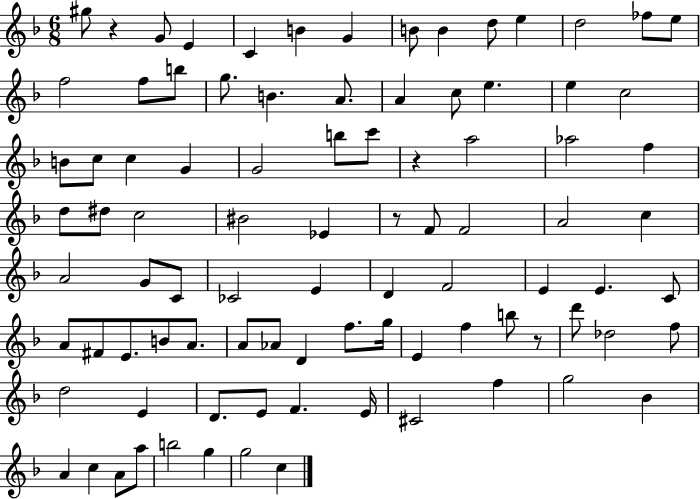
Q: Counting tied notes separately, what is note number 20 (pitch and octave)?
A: A4